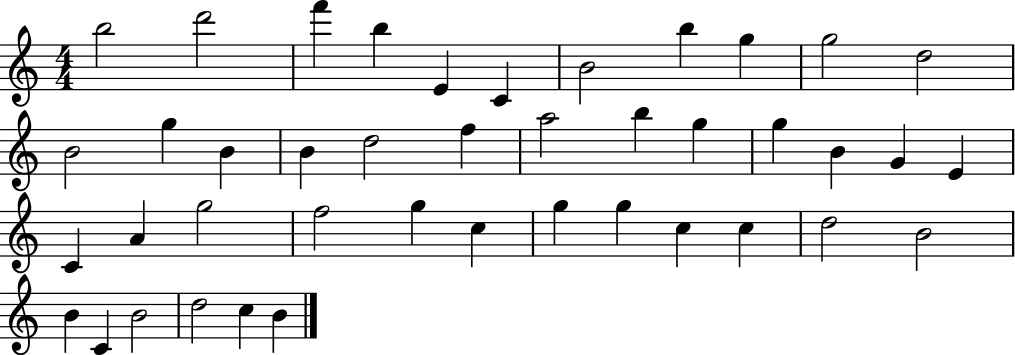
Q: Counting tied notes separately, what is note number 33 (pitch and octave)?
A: C5